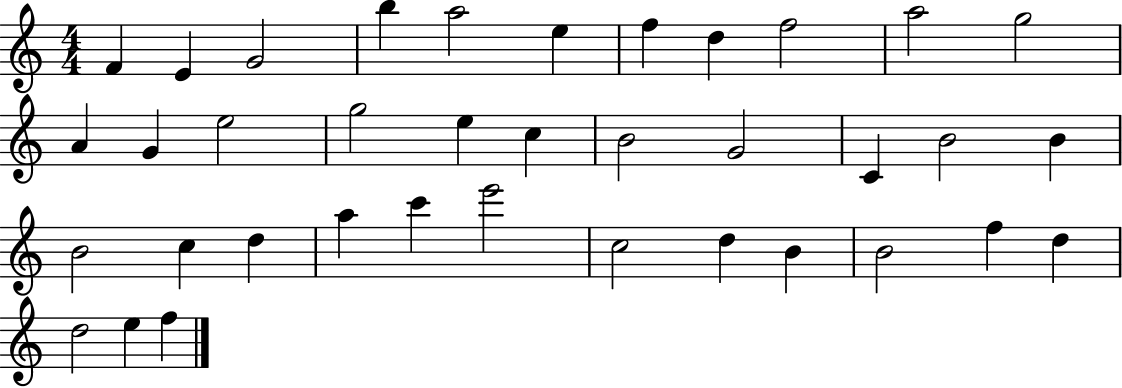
F4/q E4/q G4/h B5/q A5/h E5/q F5/q D5/q F5/h A5/h G5/h A4/q G4/q E5/h G5/h E5/q C5/q B4/h G4/h C4/q B4/h B4/q B4/h C5/q D5/q A5/q C6/q E6/h C5/h D5/q B4/q B4/h F5/q D5/q D5/h E5/q F5/q